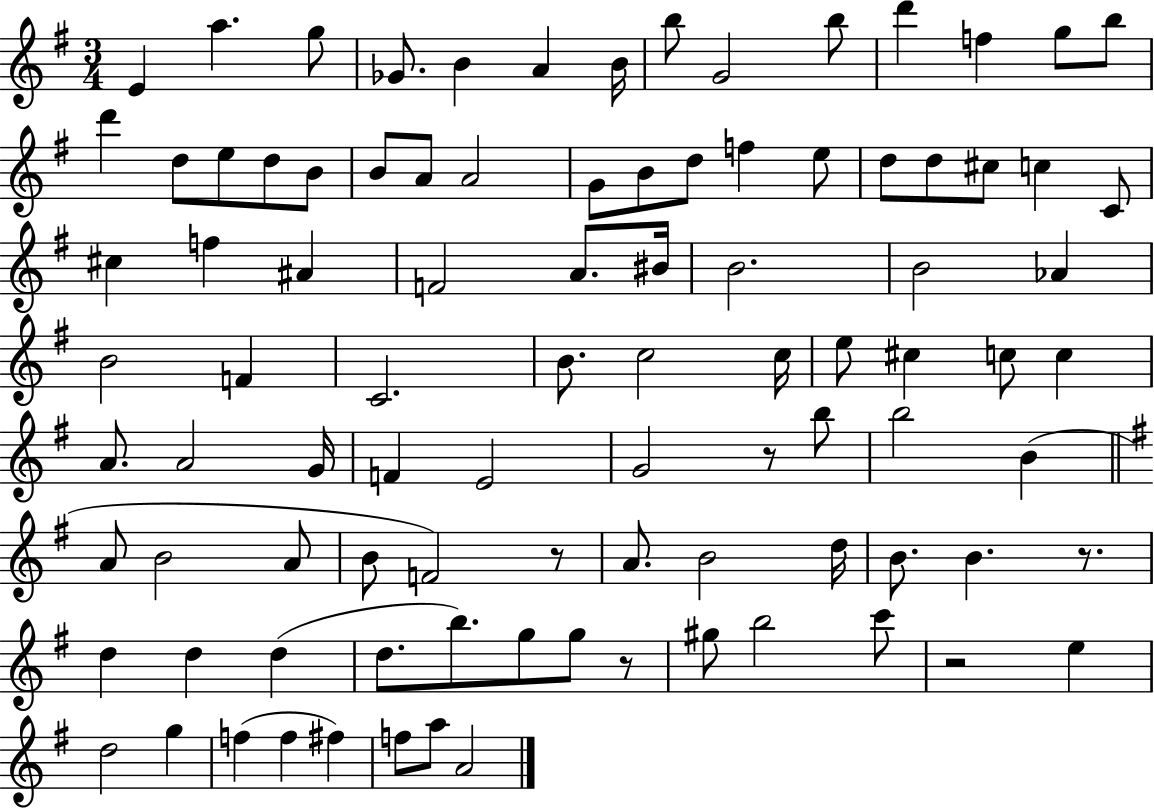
X:1
T:
M:3/4
L:1/8
K:G
E2 a3 g | _G3/2 B2 A2 B/2 | b G4 b | d'2 =f2 g b |
d'2 d e d B | B A A4 | G B d =f2 e | d d ^c =c2 =C |
^c2 =f2 ^A2 | =F4 A3/2 ^B/2 | B6 | B4 _A2 |
B4 =F2 | C6 | B3/2 c4 c/2 | e ^c2 =c =c2 |
A3/2 A4 G/2 | =F2 E4 | G4 z b | b4 (B2 ||
K:G
A B4 A | B =F4) z | A3/2 B4 d/2 | B3/2 B3 z3/2 |
d2 d2 (d2 | d3/2 b3/2) g g z | ^g b4 c' | z4 e2 |
d4 g2 | (=f2 =f2 ^f2) | =f a A4 |]